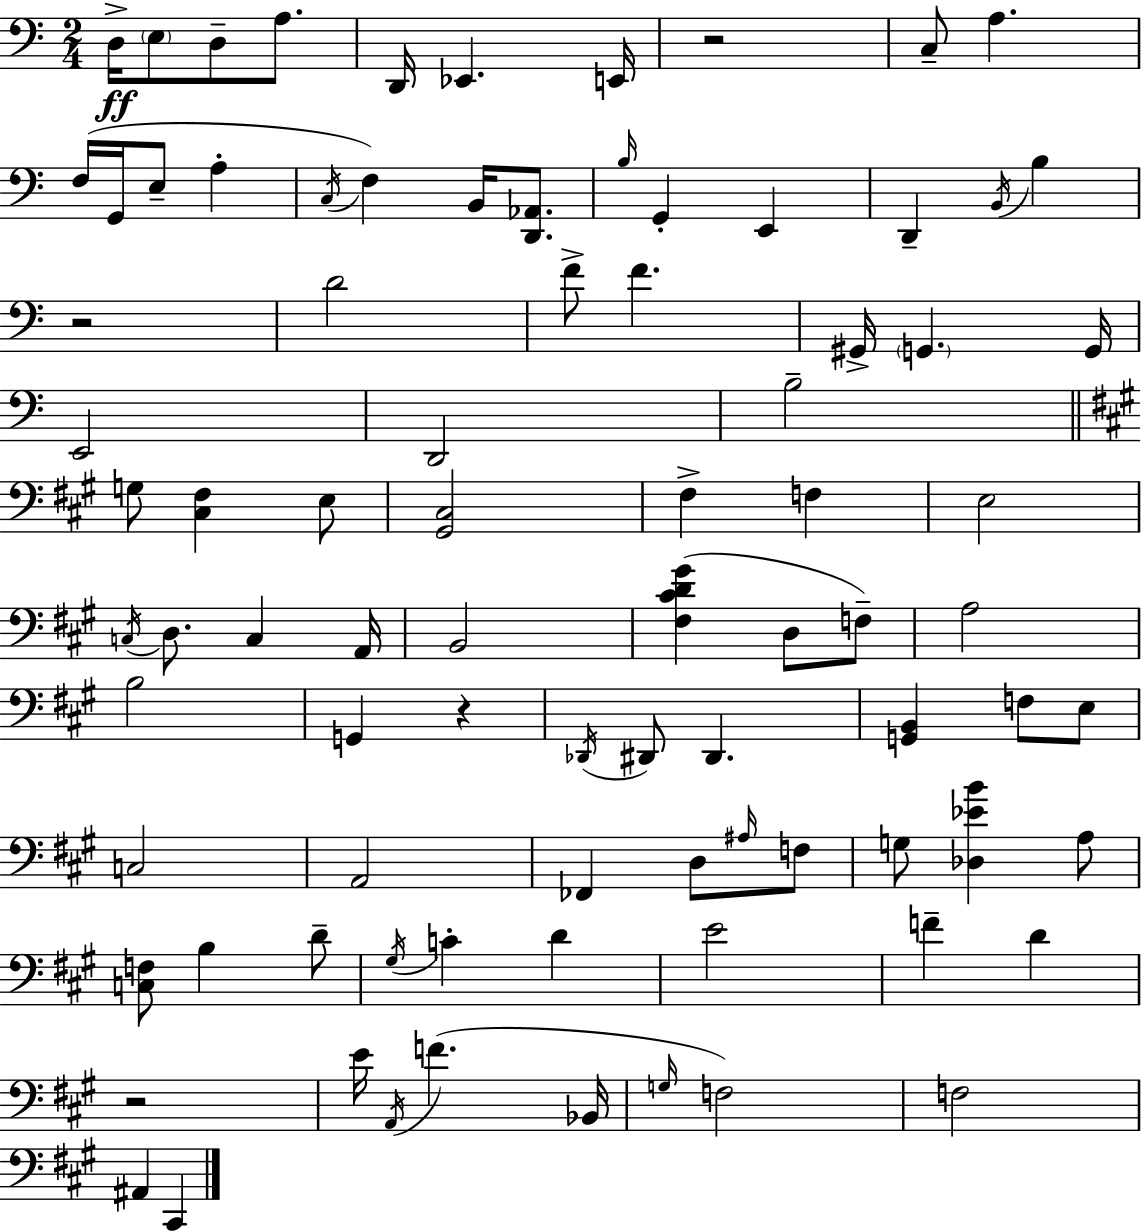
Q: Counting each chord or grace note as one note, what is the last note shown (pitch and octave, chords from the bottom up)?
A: C#2